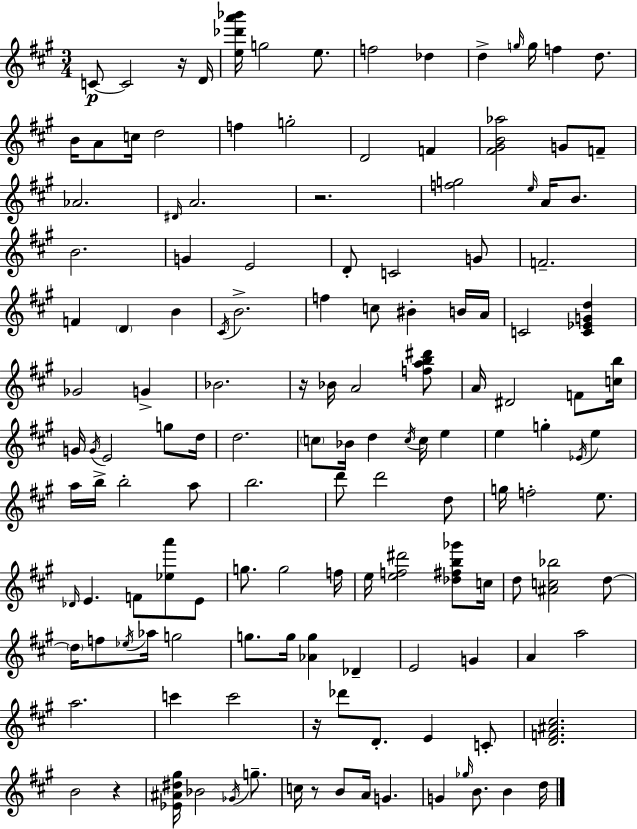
{
  \clef treble
  \numericTimeSignature
  \time 3/4
  \key a \major
  c'8~\p c'2 r16 d'16 | <e'' des''' a''' bes'''>16 g''2 e''8. | f''2 des''4 | d''4-> \grace { g''16 } g''16 f''4 d''8. | \break b'16 a'8 c''16 d''2 | f''4 g''2-. | d'2 f'4 | <fis' gis' b' aes''>2 g'8 f'8-- | \break aes'2. | \grace { dis'16 } a'2. | r2. | <f'' g''>2 \grace { e''16 } a'16 b'8. | \break b'2. | g'4 e'2 | d'8-. c'2 g'8 | f'2.-- | \break f'4 \parenthesize d'4 b'4 | \acciaccatura { cis'16 } b'2.-> | f''4 c''8 bis'4-. b'16 a'16 | c'2 <c' ees' g' d''>4 | \break ges'2 g'4-> | bes'2. | r16 bes'16 a'2 <f'' a'' b'' dis'''>8 | a'16 dis'2 f'8 <c'' b''>16 | \break g'16 \acciaccatura { g'16 } e'2 g''8 d''16 | d''2. | \parenthesize c''8 bes'16 d''4 \acciaccatura { c''16 } c''16 e''4 | e''4 g''4-. \acciaccatura { ees'16 } e''4 | \break a''16 b''16-> b''2-. a''8 | b''2. | d'''8 d'''2 d''8 | g''16 f''2-. e''8. | \break \grace { des'16 } e'4. f'8 <ees'' a'''>8 e'8 | g''8. g''2 f''16 | e''16 <e'' f'' dis'''>2 <des'' fis'' b'' ges'''>8 c''16 | d''8 <ais' c'' bes''>2 d''8~ | \break \parenthesize d''16 f''8 \acciaccatura { ees''16 } aes''16 g''2 | g''8. g''16 <aes' g''>4 des'4-- | e'2 g'4 | a'4 a''2 | \break a''2. | c'''4 c'''2 | r16 des'''8 d'8.-. e'4 c'8-. | <d' f' ais' cis''>2. | \break b'2 r4 | <ees' ais' dis'' gis''>16 bes'2 \acciaccatura { ges'16 } g''8.-- | c''16 r8 b'8 a'16 g'4. | g'4 \grace { ges''16 } b'8. b'4 d''16 | \break \bar "|."
}